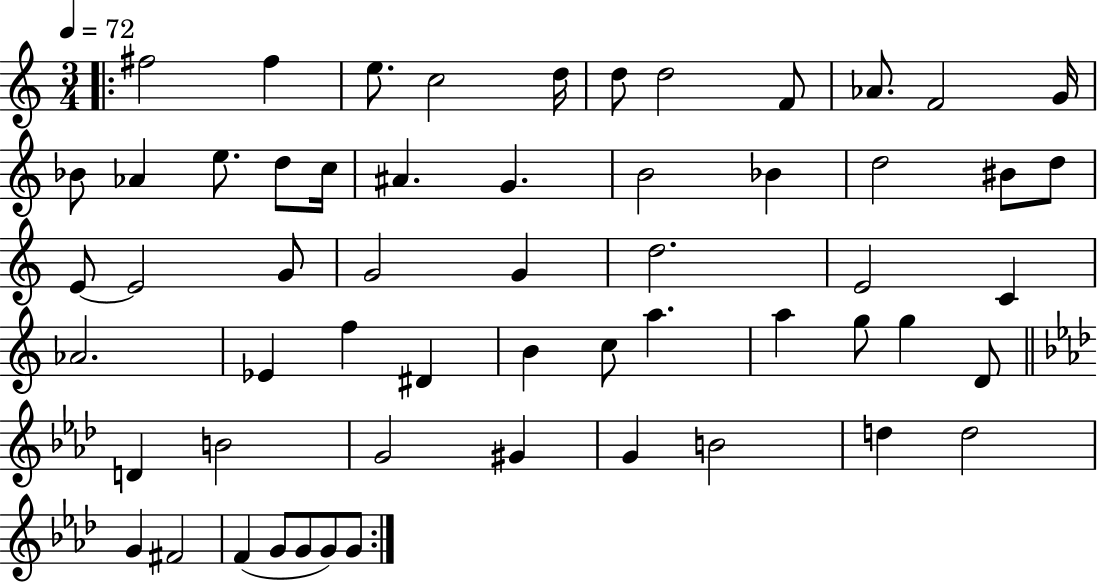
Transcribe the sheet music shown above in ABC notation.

X:1
T:
M:3/4
L:1/8
Q:1/4=72
K:C
|: ^f4 ^f2 | e3/2 c4 d/2 | d d4 F | _A3/2 F4 G/2 |
_B _A2 e3/2 d c/2 | ^A3 G3 | B4 _B2 | d4 ^B d |
E- E4 G | G4 G2 | d6 | E4 C2 |
_A6 | _E2 f2 ^D2 | B2 c a3 | a2 g g2 D ||
K:Ab
=D2 =B4 | G4 ^G2 | G2 =B4 | =d2 =d4 |
G2 ^F4 | (F2 G G G) G :|